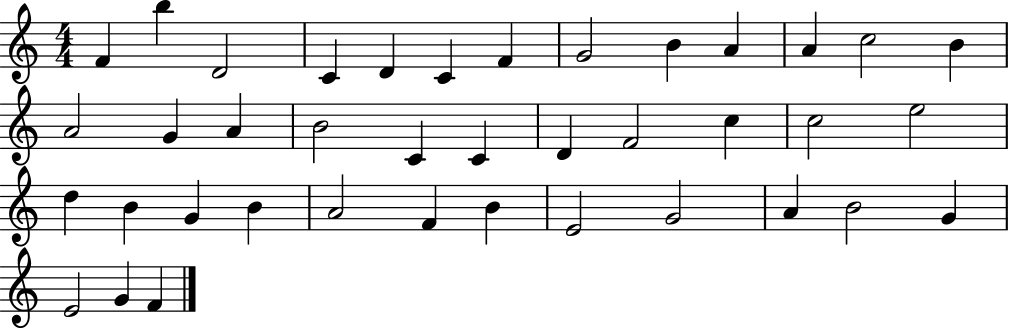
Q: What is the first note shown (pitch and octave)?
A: F4